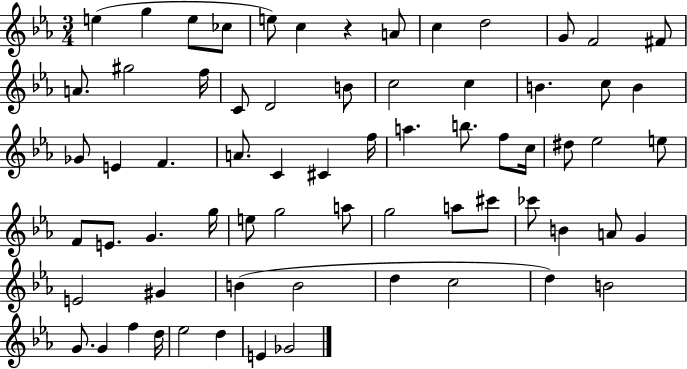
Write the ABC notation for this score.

X:1
T:
M:3/4
L:1/8
K:Eb
(=e2 g2 =e _c | =e) c2 z2 =A | c2 d4 | G F4 ^F |
=A3/2 ^g4 f/2 | C D4 =B | c4 c2 | =B3 c =B2 |
_G =E2 F3 | =A3/2 C2 ^C2 f/2 | =a3 =b3/2 f c/2 | ^d e4 =e |
F =E3/2 G3 g/2 | =e g4 =a | g4 =a ^c' | _c' =B2 =A G2 |
=E4 ^G2 | (=B2 =B4 | d2 c4 | d2) =B4 |
G3/2 G2 f2 d/2 | e4 d2 | =E2 _G4 |]